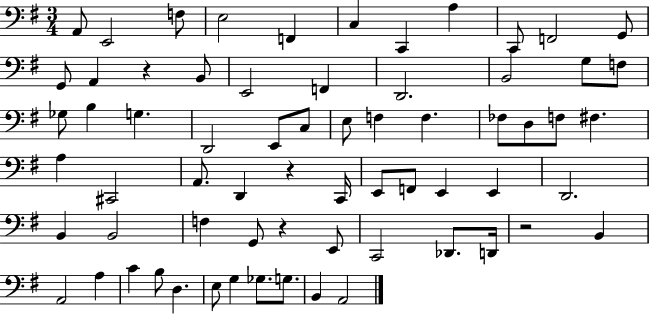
{
  \clef bass
  \numericTimeSignature
  \time 3/4
  \key g \major
  a,8 e,2 f8 | e2 f,4 | c4 c,4 a4 | c,8 f,2 g,8 | \break g,8 a,4 r4 b,8 | e,2 f,4 | d,2. | b,2 g8 f8 | \break ges8 b4 g4. | d,2 e,8 c8 | e8 f4 f4. | fes8 d8 f8 fis4. | \break a4 cis,2 | a,8. d,4 r4 c,16 | e,8 f,8 e,4 e,4 | d,2. | \break b,4 b,2 | f4 g,8 r4 e,8 | c,2 des,8. d,16 | r2 b,4 | \break a,2 a4 | c'4 b8 d4. | e8 g4 ges8. g8. | b,4 a,2 | \break \bar "|."
}